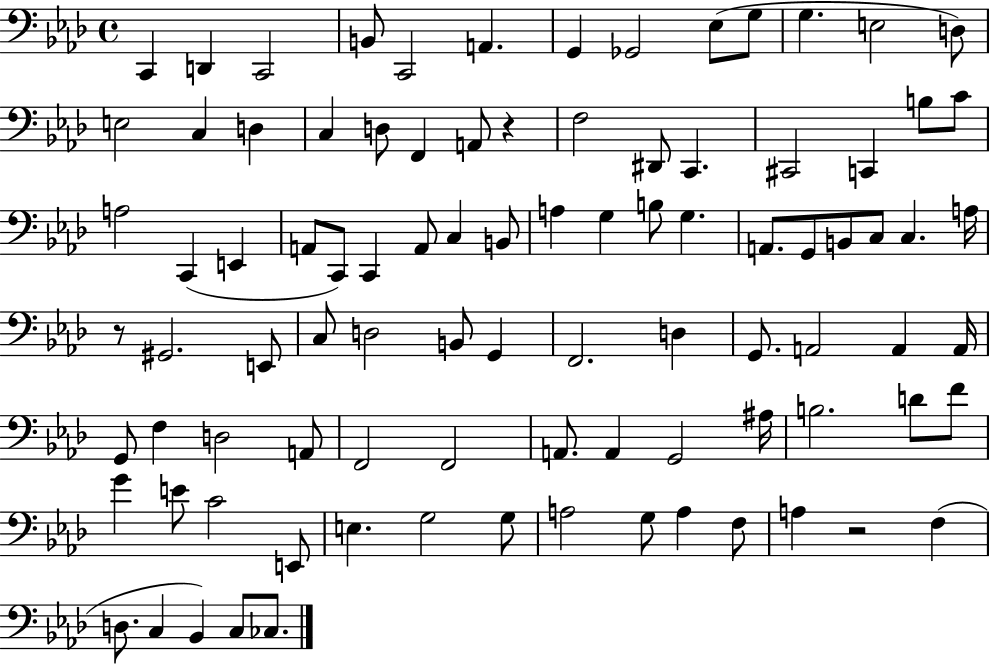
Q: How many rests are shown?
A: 3